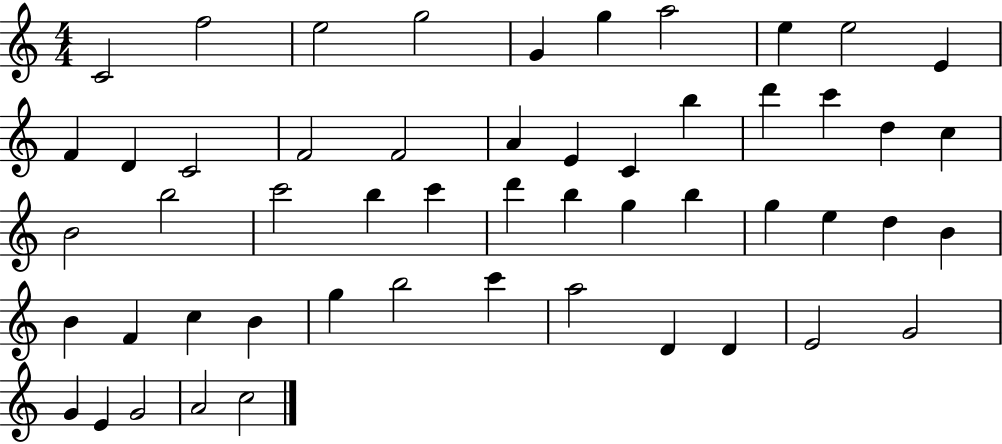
X:1
T:
M:4/4
L:1/8
K:C
C4 f4 | e4 g4 | G2 g2 a4 | e2 e4 E2 |
F2 D2 C4 | F4 F4 | A2 E2 C2 b2 | d'2 c'2 d2 c2 |
B4 b4 | c'4 b2 c'2 | d'2 b2 g2 b2 | g2 e2 d2 B2 |
B2 F2 c2 B2 | g2 b4 c'2 | a4 D2 D2 | E4 G4 |
G2 E2 G4 | A4 c4 |]